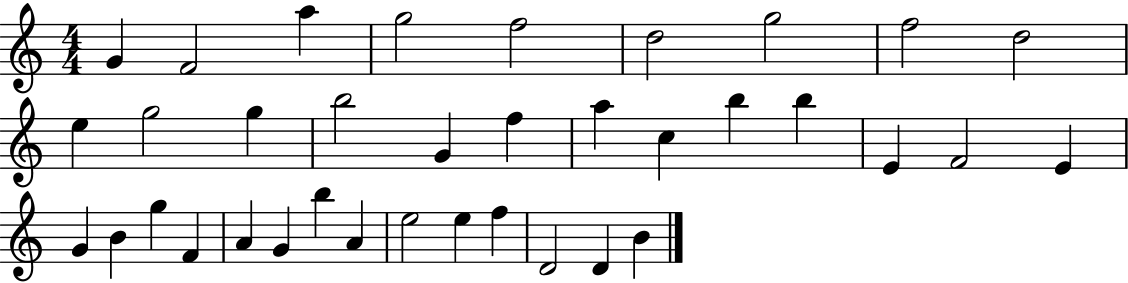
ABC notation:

X:1
T:
M:4/4
L:1/8
K:C
G2 F4 a2 | g4 f4 | d4 g4 | f4 d4 |
e2 g4 g2 | b4 G2 f2 | a2 c2 b2 b2 | E2 F4 E2 |
G2 B2 g2 F2 | A2 G2 b2 A2 | e4 e2 f2 | D4 D2 B2 |]